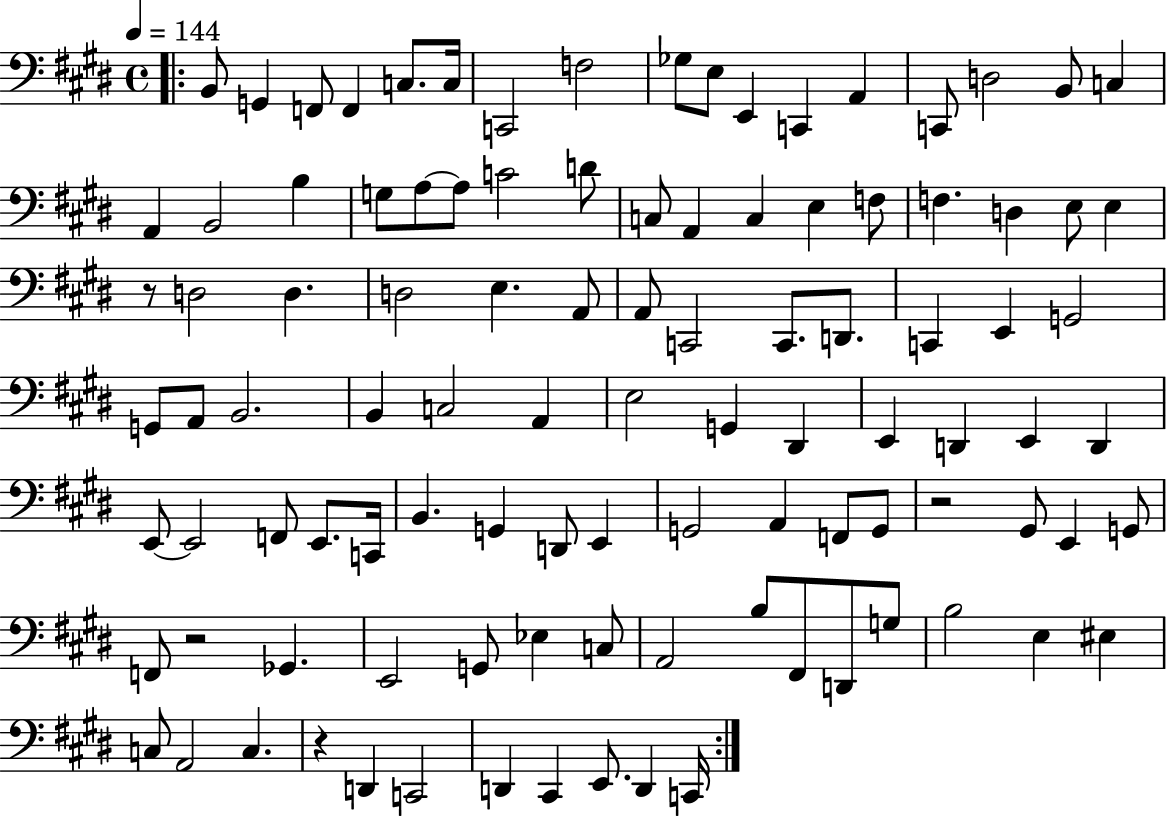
{
  \clef bass
  \time 4/4
  \defaultTimeSignature
  \key e \major
  \tempo 4 = 144
  \repeat volta 2 { \bar ".|:" b,8 g,4 f,8 f,4 c8. c16 | c,2 f2 | ges8 e8 e,4 c,4 a,4 | c,8 d2 b,8 c4 | \break a,4 b,2 b4 | g8 a8~ a8 c'2 d'8 | c8 a,4 c4 e4 f8 | f4. d4 e8 e4 | \break r8 d2 d4. | d2 e4. a,8 | a,8 c,2 c,8. d,8. | c,4 e,4 g,2 | \break g,8 a,8 b,2. | b,4 c2 a,4 | e2 g,4 dis,4 | e,4 d,4 e,4 d,4 | \break e,8~ e,2 f,8 e,8. c,16 | b,4. g,4 d,8 e,4 | g,2 a,4 f,8 g,8 | r2 gis,8 e,4 g,8 | \break f,8 r2 ges,4. | e,2 g,8 ees4 c8 | a,2 b8 fis,8 d,8 g8 | b2 e4 eis4 | \break c8 a,2 c4. | r4 d,4 c,2 | d,4 cis,4 e,8. d,4 c,16 | }
}